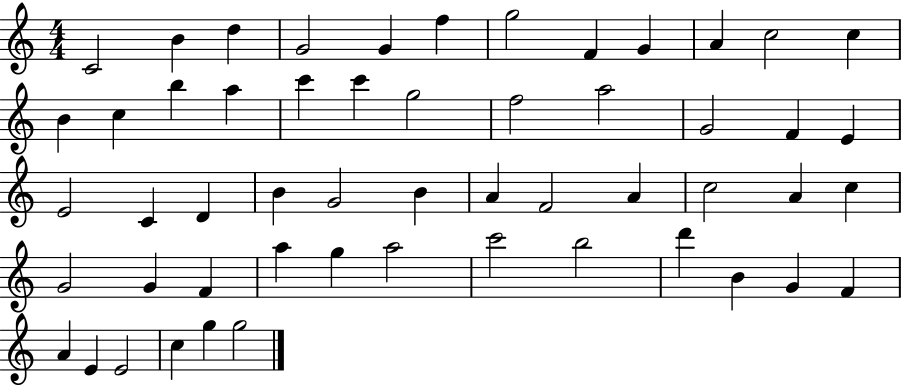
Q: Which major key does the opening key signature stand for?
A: C major